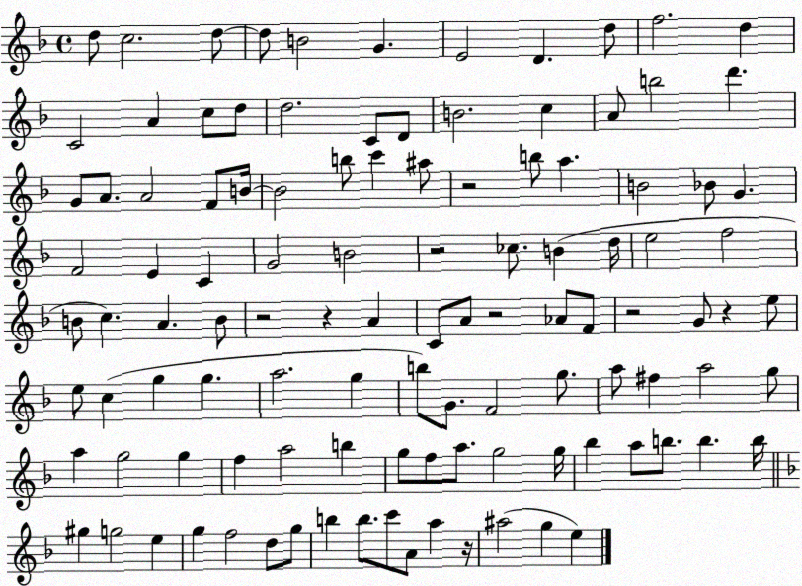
X:1
T:
M:C
L:1/8
K:F
d c6 d- | d =B4 G3 | E4 D3 d | f6 d2 |
C4 A2 c d | d6 C D | =B6 c2 | A =b4 d'3 |
G A3/2 A4 F =B/2- | =B4 =b c'2 ^a | z4 =b a3 | =B4 _B G3 |
F4 E2 C2 | G4 =B4 | z4 _c3/2 (=B2 d/2 | e4 f4 |
=B c3) A3 =B | z4 z2 A2 | C A z4 _A F | z4 G z2 e |
e (c2 g2 g3 | a6 g2 | =b) G3/2 F4 g3/2 | a ^f2 a4 g |
a2 g4 g2 | f2 a4 =b2 | g f a3/2 g4 g/2 | b2 a =b3/2 =b3 =b/2 ||
K:Dm
^g2 =g4 e2 | g2 f4 d g | =b2 =b3/2 c' A a2 z/2 | (^a4 g2 e2) |]